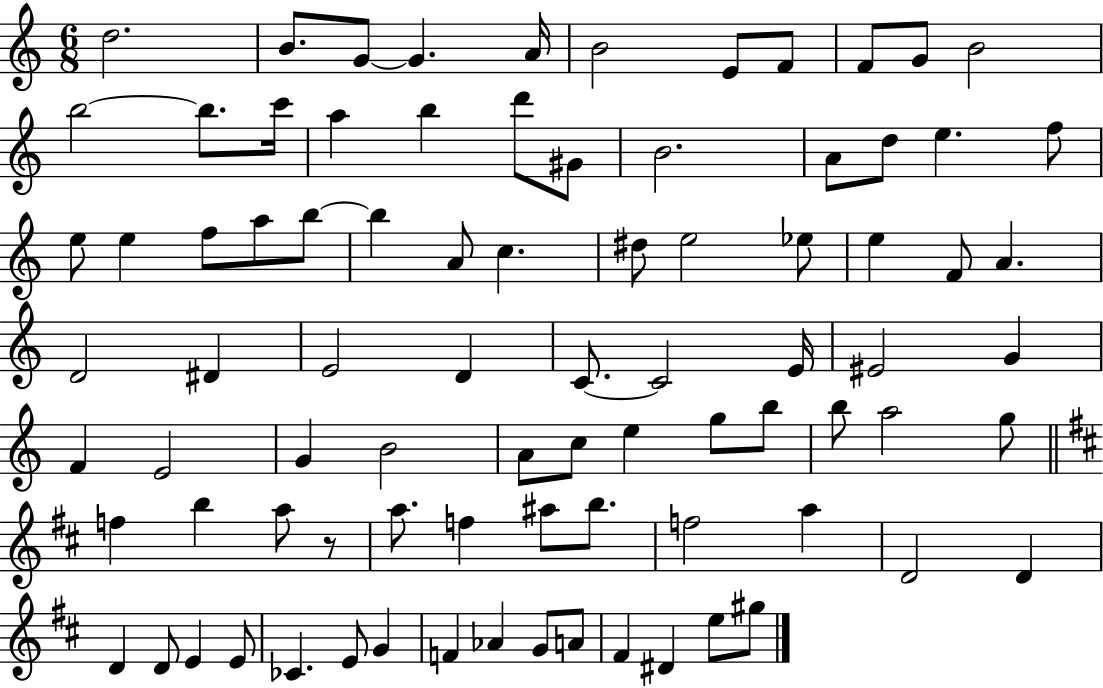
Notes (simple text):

D5/h. B4/e. G4/e G4/q. A4/s B4/h E4/e F4/e F4/e G4/e B4/h B5/h B5/e. C6/s A5/q B5/q D6/e G#4/e B4/h. A4/e D5/e E5/q. F5/e E5/e E5/q F5/e A5/e B5/e B5/q A4/e C5/q. D#5/e E5/h Eb5/e E5/q F4/e A4/q. D4/h D#4/q E4/h D4/q C4/e. C4/h E4/s E#4/h G4/q F4/q E4/h G4/q B4/h A4/e C5/e E5/q G5/e B5/e B5/e A5/h G5/e F5/q B5/q A5/e R/e A5/e. F5/q A#5/e B5/e. F5/h A5/q D4/h D4/q D4/q D4/e E4/q E4/e Cb4/q. E4/e G4/q F4/q Ab4/q G4/e A4/e F#4/q D#4/q E5/e G#5/e